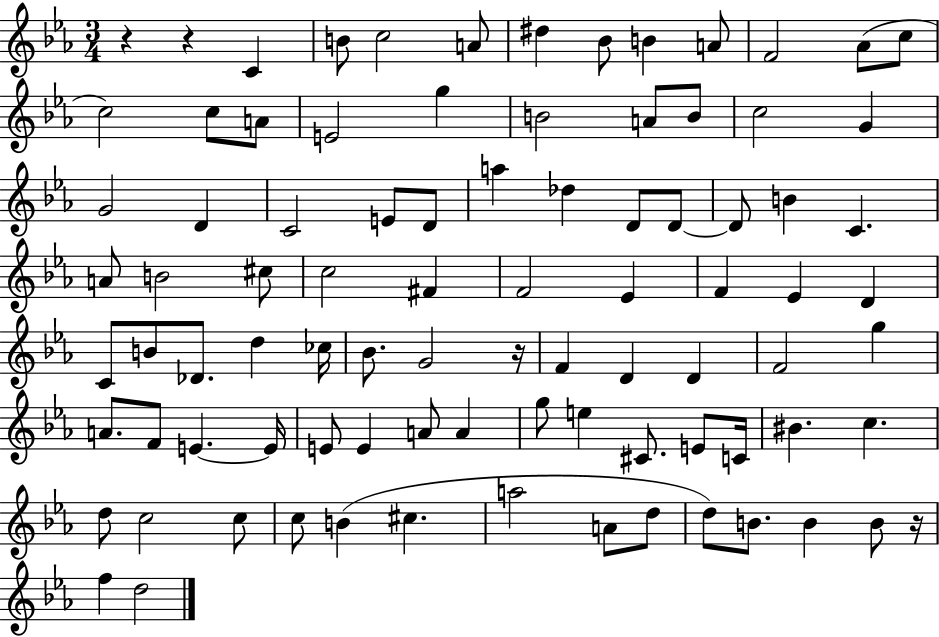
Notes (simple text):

R/q R/q C4/q B4/e C5/h A4/e D#5/q Bb4/e B4/q A4/e F4/h Ab4/e C5/e C5/h C5/e A4/e E4/h G5/q B4/h A4/e B4/e C5/h G4/q G4/h D4/q C4/h E4/e D4/e A5/q Db5/q D4/e D4/e D4/e B4/q C4/q. A4/e B4/h C#5/e C5/h F#4/q F4/h Eb4/q F4/q Eb4/q D4/q C4/e B4/e Db4/e. D5/q Cb5/s Bb4/e. G4/h R/s F4/q D4/q D4/q F4/h G5/q A4/e. F4/e E4/q. E4/s E4/e E4/q A4/e A4/q G5/e E5/q C#4/e. E4/e C4/s B#4/q. C5/q. D5/e C5/h C5/e C5/e B4/q C#5/q. A5/h A4/e D5/e D5/e B4/e. B4/q B4/e R/s F5/q D5/h